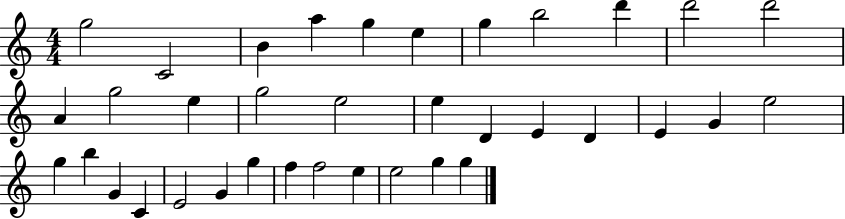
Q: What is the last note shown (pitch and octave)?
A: G5